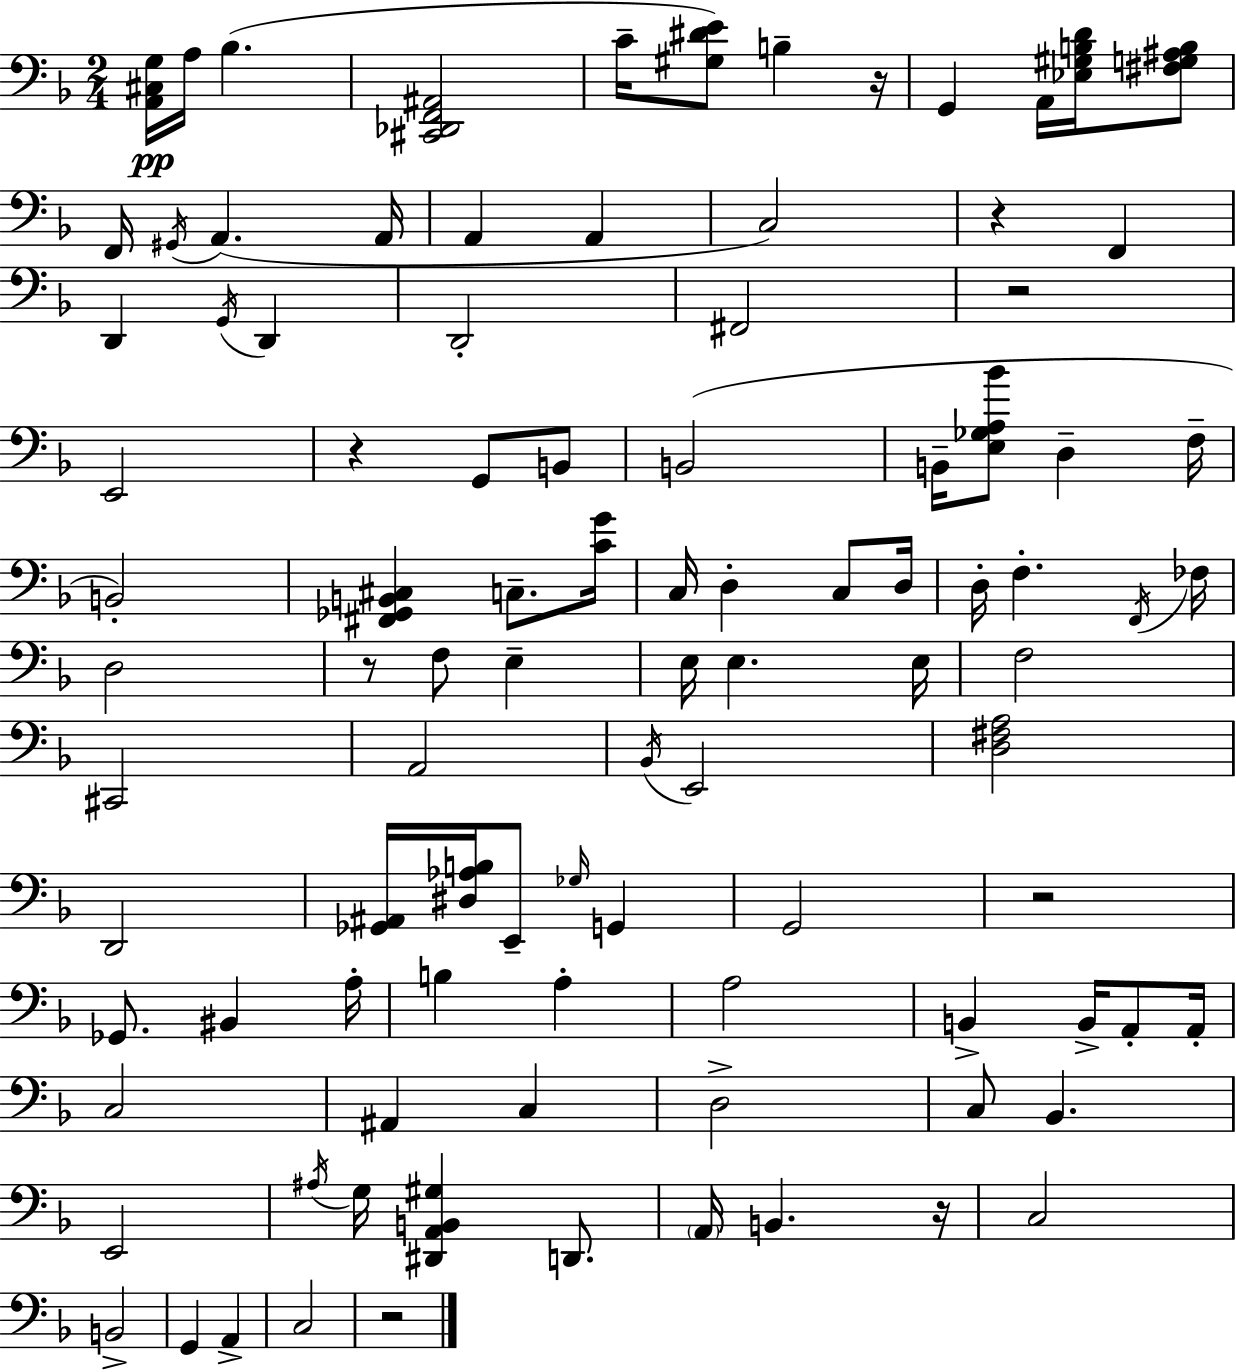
[A2,C#3,G3]/s A3/s Bb3/q. [C#2,Db2,F2,A#2]/h C4/s [G#3,D#4,E4]/e B3/q R/s G2/q A2/s [Eb3,G#3,B3,D4]/s [F#3,G3,A#3,B3]/e F2/s {G#2/s} A2/q. A2/s A2/q A2/q C3/h R/q F2/q D2/q {G2/s} D2/q D2/h F#2/h R/h E2/h R/q G2/e B2/e B2/h B2/s [E3,Gb3,A3,Bb4]/e D3/q F3/s B2/h [F#2,Gb2,B2,C#3]/q C3/e. [C4,G4]/s C3/s D3/q C3/e D3/s D3/s F3/q. {F2/s} Fb3/s D3/h R/e F3/e E3/q E3/s E3/q. E3/s F3/h C#2/h A2/h {Bb2/s} E2/h [D3,F#3,A3]/h D2/h [Gb2,A#2]/s [D#3,Ab3,B3]/s E2/e {Gb3/s} G2/q G2/h R/h Gb2/e. B#2/q A3/s B3/q A3/q A3/h B2/q B2/s A2/e A2/s C3/h A#2/q C3/q D3/h C3/e Bb2/q. E2/h {A#3/s} G3/s [D#2,A2,B2,G#3]/q D2/e. A2/s B2/q. R/s C3/h B2/h G2/q A2/q C3/h R/h